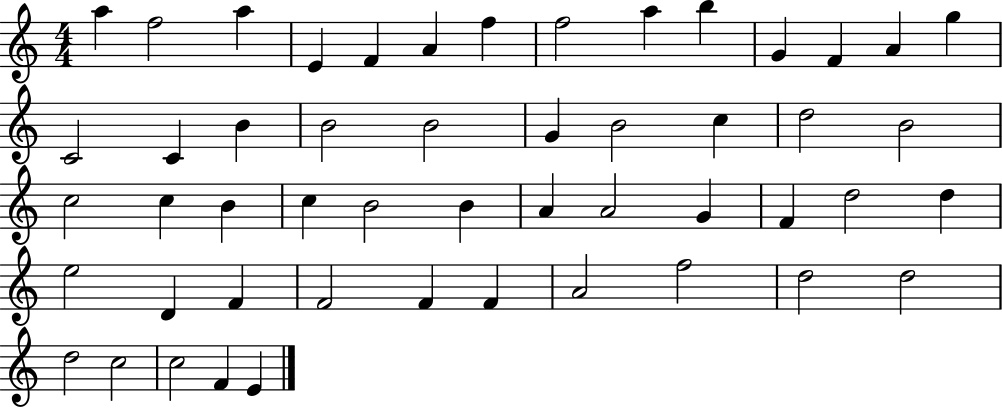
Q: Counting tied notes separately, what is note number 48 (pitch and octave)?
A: C5